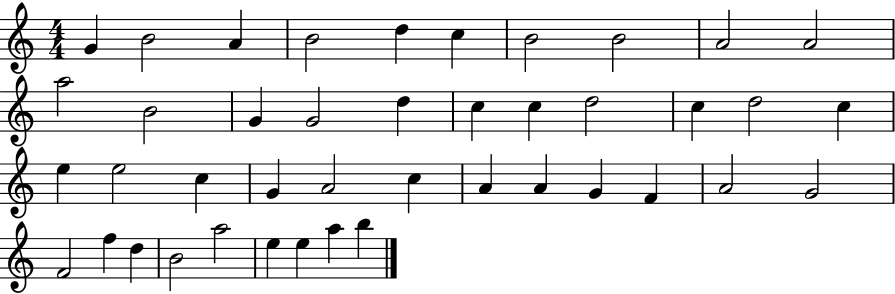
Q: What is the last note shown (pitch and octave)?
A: B5